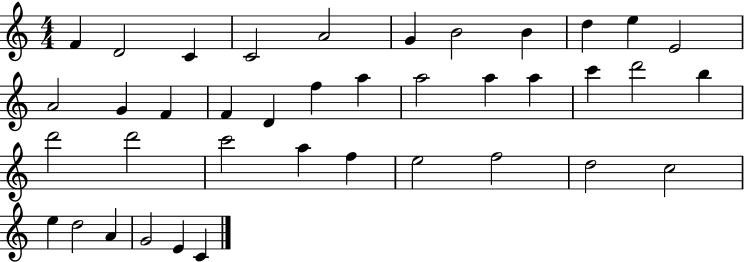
X:1
T:
M:4/4
L:1/8
K:C
F2 D4 C2 | C4 A4 | G2 B4 B2 | d2 e2 E4 |
A4 G2 F2 | F2 D2 f2 a2 | a4 a2 a2 | c'2 d'4 b2 |
d'4 d'4 | c'4 a2 f2 | e4 f4 | d4 c4 |
e2 d4 A2 | G4 E2 C2 |]